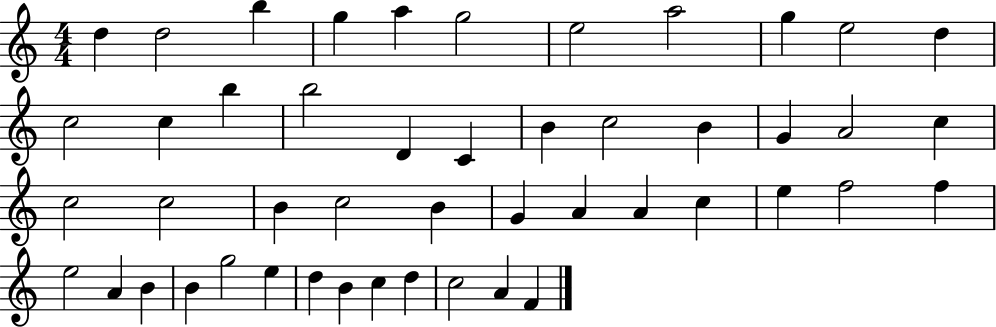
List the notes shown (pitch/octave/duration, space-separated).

D5/q D5/h B5/q G5/q A5/q G5/h E5/h A5/h G5/q E5/h D5/q C5/h C5/q B5/q B5/h D4/q C4/q B4/q C5/h B4/q G4/q A4/h C5/q C5/h C5/h B4/q C5/h B4/q G4/q A4/q A4/q C5/q E5/q F5/h F5/q E5/h A4/q B4/q B4/q G5/h E5/q D5/q B4/q C5/q D5/q C5/h A4/q F4/q